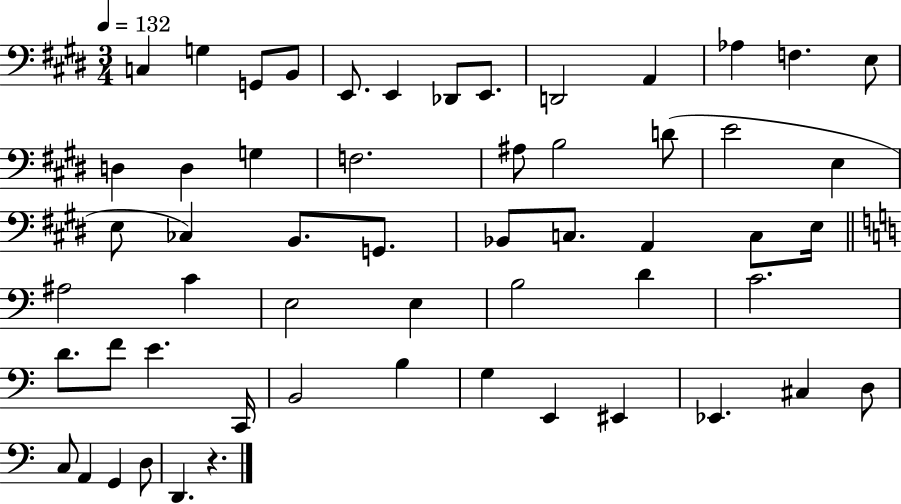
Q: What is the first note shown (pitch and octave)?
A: C3